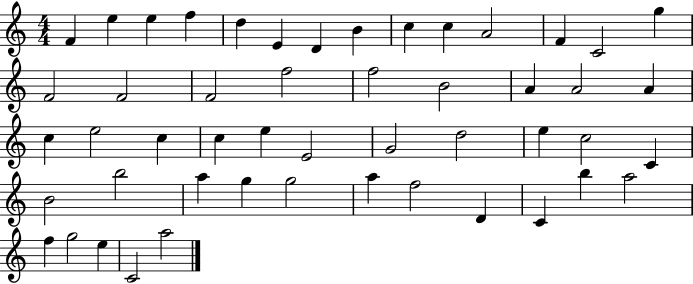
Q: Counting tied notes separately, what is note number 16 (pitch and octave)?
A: F4